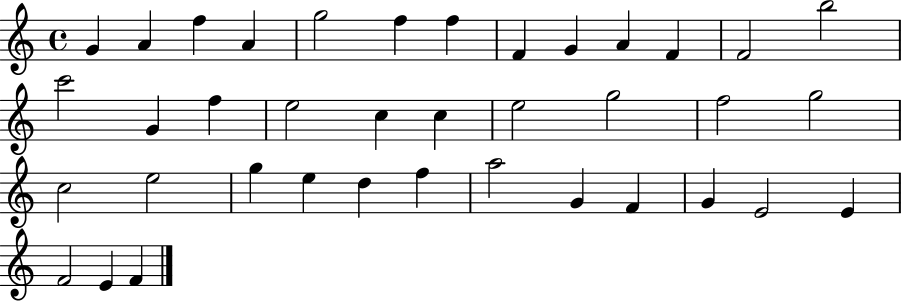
X:1
T:
M:C
L:1/8
K:C
G2 A2 f2 A2 | g4 f2 f2 | F2 G2 A2 F2 | F4 b4 |
c'4 G2 f2 | e4 c2 c2 | e4 g4 | f4 g4 |
c4 e4 | g2 e2 d2 f2 | a4 G2 F2 | G2 E4 E2 |
F4 E2 F2 |]